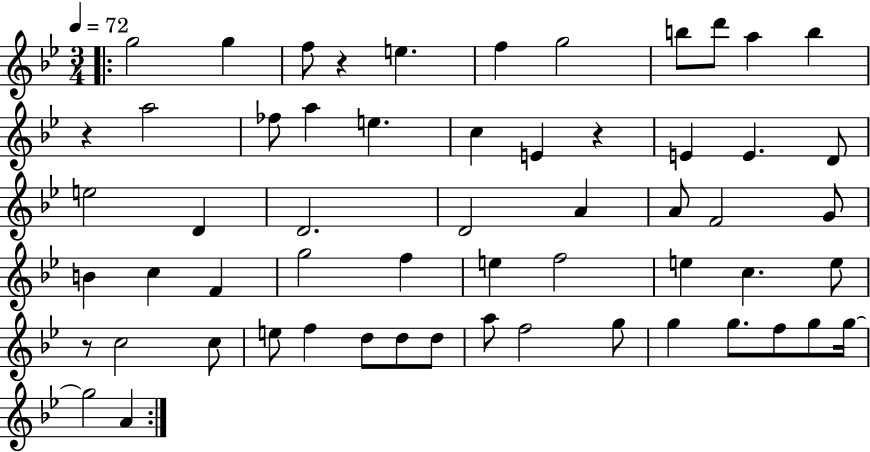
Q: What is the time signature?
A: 3/4